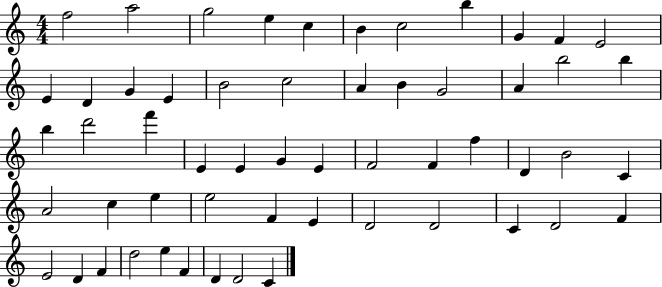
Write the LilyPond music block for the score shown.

{
  \clef treble
  \numericTimeSignature
  \time 4/4
  \key c \major
  f''2 a''2 | g''2 e''4 c''4 | b'4 c''2 b''4 | g'4 f'4 e'2 | \break e'4 d'4 g'4 e'4 | b'2 c''2 | a'4 b'4 g'2 | a'4 b''2 b''4 | \break b''4 d'''2 f'''4 | e'4 e'4 g'4 e'4 | f'2 f'4 f''4 | d'4 b'2 c'4 | \break a'2 c''4 e''4 | e''2 f'4 e'4 | d'2 d'2 | c'4 d'2 f'4 | \break e'2 d'4 f'4 | d''2 e''4 f'4 | d'4 d'2 c'4 | \bar "|."
}